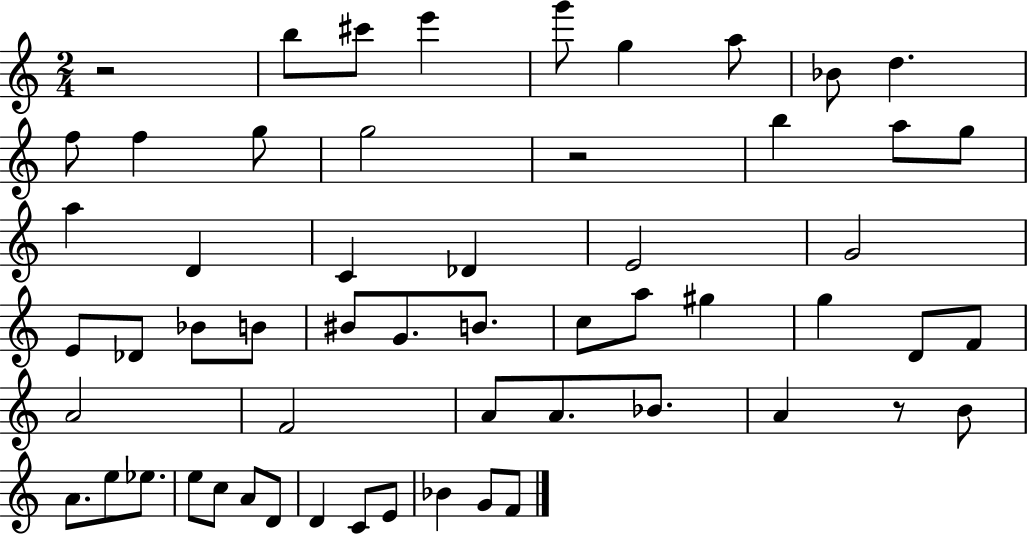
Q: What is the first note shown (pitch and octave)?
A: B5